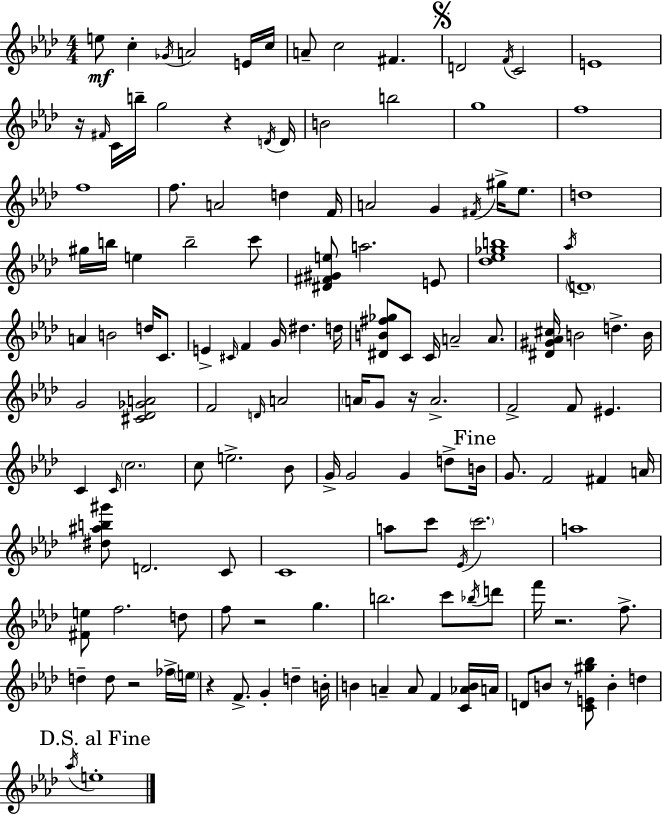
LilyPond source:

{
  \clef treble
  \numericTimeSignature
  \time 4/4
  \key aes \major
  e''8\mf c''4-. \acciaccatura { ges'16 } a'2 e'16 c''16 | a'8-- c''2 fis'4. | \mark \markup { \musicglyph "scripts.segno" } d'2 \acciaccatura { f'16 } c'2 | e'1 | \break r16 \grace { fis'16 } c'16 b''16-- g''2 r4 \acciaccatura { d'16 } d'16 | b'2 b''2 | g''1 | f''1 | \break f''1 | f''8. a'2 d''4 f'16 | a'2 g'4 \acciaccatura { fis'16 } gis''16-> ees''8. | d''1 | \break gis''16 b''16 e''4 b''2-- c'''8 | <dis' fis' gis' e''>8 a''2. e'8 | <des'' ees'' ges'' b''>1 | \acciaccatura { aes''16 } \parenthesize d'1-- | \break a'4 b'2 d''16 c'8. | e'4-> \grace { cis'16 } f'4 g'16 dis''4. d''16 | <dis' b' fis'' ges''>8 c'8 c'16 a'2-- a'8. | <dis' gis' aes' cis''>16 b'2 d''4.-> b'16 | \break g'2 <cis' des' ges' a'>2 | f'2 \grace { d'16 } a'2 | \parenthesize a'16 g'8 r16 a'2.-> | f'2-> f'8 eis'4. | \break c'4 \grace { c'16 } \parenthesize c''2. | c''8 e''2.-> bes'8 | g'16-> g'2 g'4 d''8-> b'16 | \once \override Score.RehearsalMark.break-visibility = #begin-of-line-invisible \once \override Score.RehearsalMark.self-alignment-X = #RIGHT \mark "Fine" g'8. f'2 fis'4 a'16 | \break <dis'' ais'' b'' gis'''>8 d'2. c'8 | c'1 | a''8 c'''8 \acciaccatura { ees'16 } \parenthesize c'''2. | a''1 | \break <fis' e''>8 f''2. d''8 | f''8 r2 g''4. | b''2. c'''8 \acciaccatura { bes''16 } d'''8 | f'''16 r2. f''8.-> | \break d''4-- d''8 r2 fes''16-> \parenthesize e''16 | r4 f'8.-> g'4-. d''4-- b'16-. | b'4 a'4-- a'8 f'4 <c' aes' b'>16 a'16 | d'8 b'8 r8 <c' e' gis'' bes''>8 b'4-. d''4 | \break \acciaccatura { aes''16 } e''1-. | \once \override Score.RehearsalMark.break-visibility = #begin-of-line-invisible \once \override Score.RehearsalMark.self-alignment-X = #RIGHT \mark "D.S. al Fine" \bar "|."
}